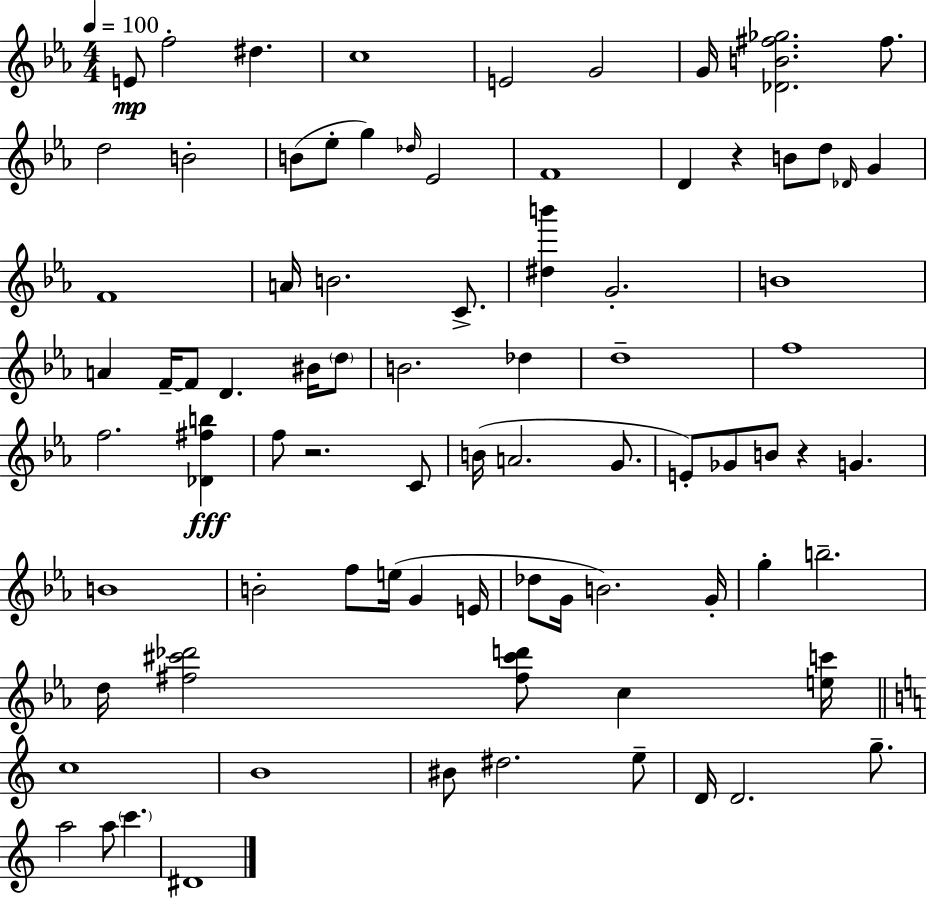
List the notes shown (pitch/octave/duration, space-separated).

E4/e F5/h D#5/q. C5/w E4/h G4/h G4/s [Db4,B4,F#5,Gb5]/h. F#5/e. D5/h B4/h B4/e Eb5/e G5/q {Db5/s} Eb4/h F4/w D4/q R/q B4/e D5/e {Db4/s} G4/q F4/w A4/s B4/h. C4/e. [D#5,B6]/q G4/h. B4/w A4/q F4/s F4/e D4/q. B#4/s D5/e B4/h. Db5/q D5/w F5/w F5/h. [Db4,F#5,B5]/q F5/e R/h. C4/e B4/s A4/h. G4/e. E4/e Gb4/e B4/e R/q G4/q. B4/w B4/h F5/e E5/s G4/q E4/s Db5/e G4/s B4/h. G4/s G5/q B5/h. D5/s [F#5,C#6,Db6]/h [F#5,C#6,D6]/e C5/q [E5,C6]/s C5/w B4/w B#4/e D#5/h. E5/e D4/s D4/h. G5/e. A5/h A5/e C6/q. D#4/w